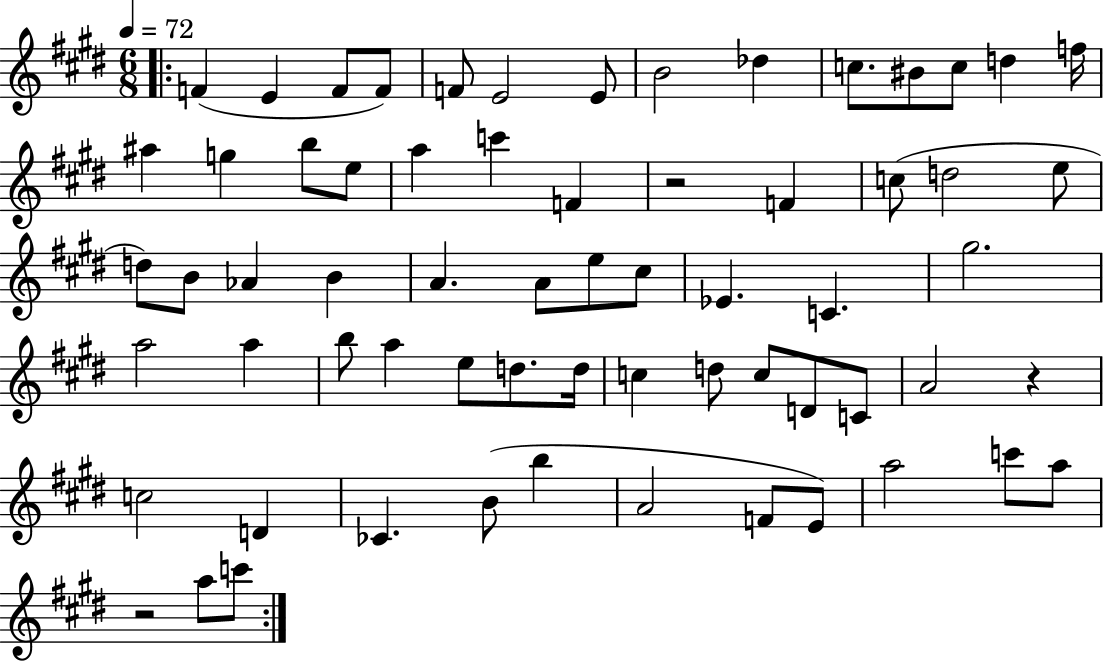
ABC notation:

X:1
T:
M:6/8
L:1/8
Q:1/4=72
K:E
|: (=F2 E2 =F =F) | =F E4 E | B4 _d2 | =c3/2 ^B =c =d2 =f/2 |
^a2 =g2 b e | a2 =c'2 =F2 | z4 =F2 | (=c =d4 e |
=d) B _A2 B2 | A3 A e c | _E3 =C3 | g6 |
a4 a2 | b a2 e =d3/2 =d/2 | =c2 =d =c =D =C | A4 z2 |
=c4 =D2 | _C3 (B b2 | A4 =F E) | a4 =c' a |
z4 a =c' :|